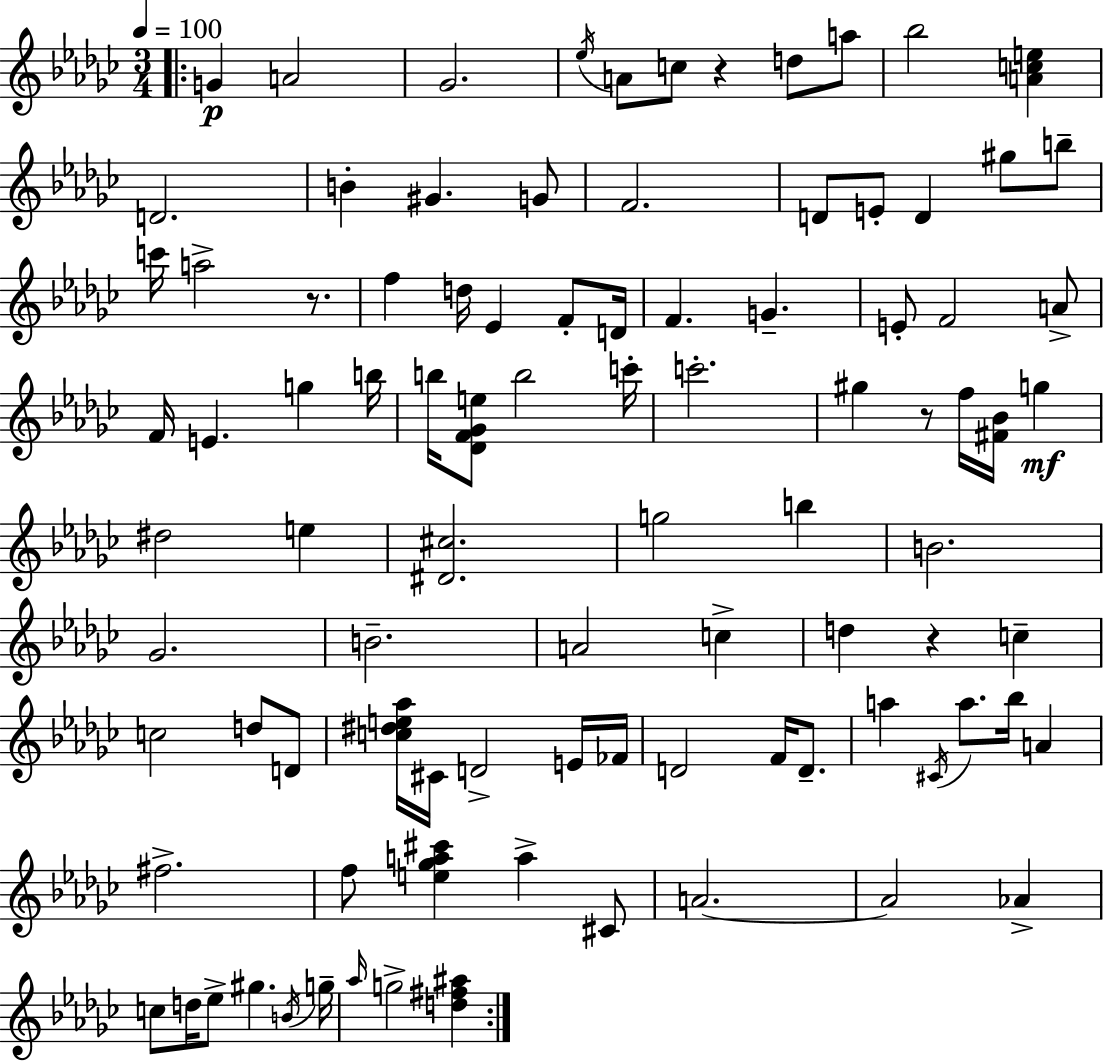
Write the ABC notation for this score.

X:1
T:
M:3/4
L:1/8
Q:1/4=100
K:Ebm
|: !p!=G2 =A4 | G6 | {/e/2} =A =c z2 =d =a | b4 [=A=c=e]2 |
=D6 | .=B2 ^G3 =G | F6 | =D .=E =D2 ^g !tenuto!=b |
=c'/2 !accent!=a4 z3/2 | f2 =d/2 E2 .F =D/2 | F3 !tenuto!=G3 | .=E F4 !accent!=A |
F/2 =E3 =g2 =b/2 | =b/2 [DFG=e] =b4 .=c'/2 | .=c'6 | ^g2 z f/2 [^FB]/2 !mf!=g2 |
^d4 =e2 | [^D^c]6 | =g4 =b2 | =B6 |
G6 | !tenuto!=B6 | =A4 !accent!=c2 | =d2 z2 !tenuto!=c2 |
=c4 =d =D | [=c^d=ea]/2 ^C/2 !accent!=D4 =E/2 _F/2 | =D4 F/2 !tenuto!=D3/2 | =a2 {/^C/2} =a3/2 b/2 =A2 |
!accent!^f6 | f [=eg=a^c']2 !accent!=a2 ^C | =A6- | =A4 !accent!_A2 |
=c =d/2 !accent!e ^g3 {/=B/2} !tenuto!=g/2 | {a/2} !accent!=g4 [=d^f^a]2 :|